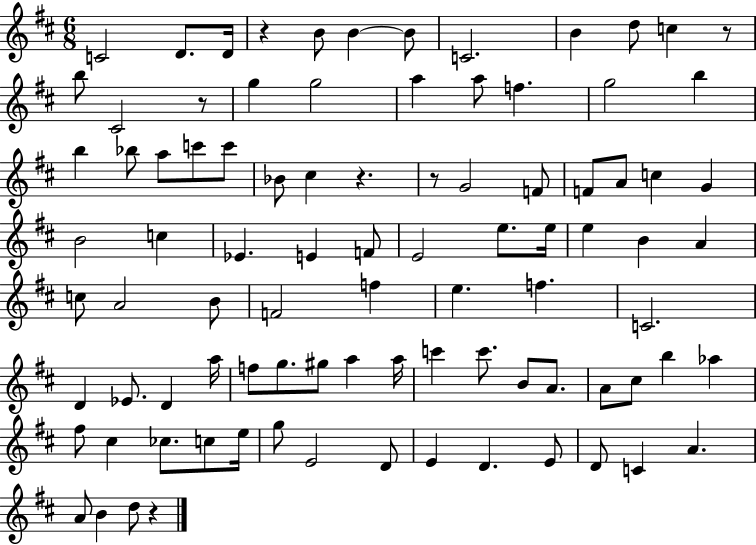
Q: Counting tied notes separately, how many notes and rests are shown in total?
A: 91